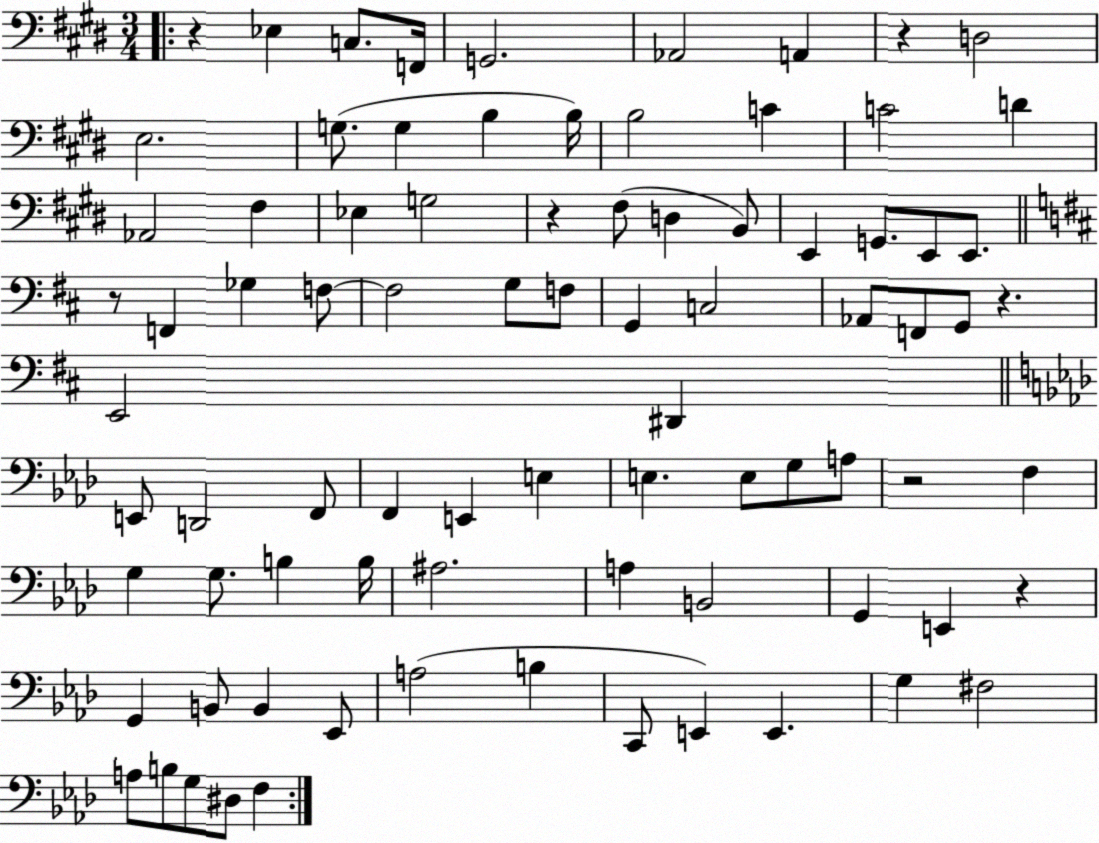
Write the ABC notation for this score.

X:1
T:
M:3/4
L:1/8
K:E clef=bass
|: z2 _E,2 =C,3/2 =F,,/2 | =G,,6 | _A,,4 =A,,2 | z2 =D,4 |
E,6 | (=G,3/2 =G,2 B,2 B,/2) | B,4 =C2 | =C4 =D2 |
_A,,4 F,2 | _E,2 =G,4 | z2 (F, =D,2 B,,) | E,,2 =G,,3/2 E,, E,,3/2 ||
K:D clef=bass
z =F,,2 _G,2 =F,- | =F,4 G, =F, | G,,2 =C,4 | _A,, =F,, G,, z3 |
E,,4 ^D,,2 ||
K:Ab clef=bass
=E,, =D,,4 F,, | F,,2 =E,,2 =E,2 | =E,3 =E, G, =A, | z4 F,2 |
G,2 G,3/2 =B,2 =B,/2 | ^A,6 | =A,2 =B,,4 | G,,2 =E,,2 z2 |
G,,2 =B,, =B,,2 E,, | (=A,4 =B,2 | C,, =E,,2) =E,,3 | G,2 ^F,4 |
=A, =B, G, ^D, F,2 :|